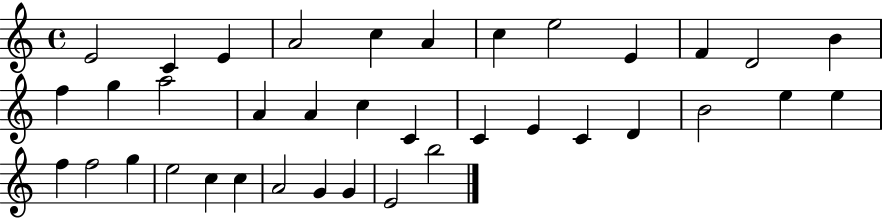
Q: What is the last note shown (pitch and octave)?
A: B5